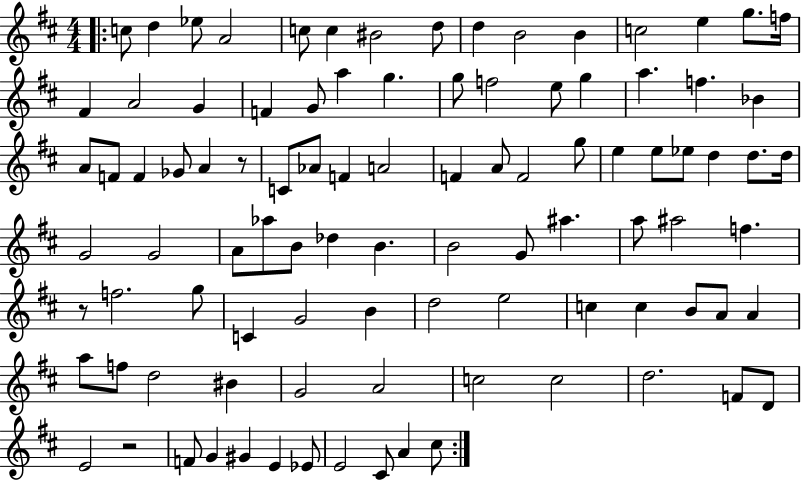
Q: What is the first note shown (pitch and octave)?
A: C5